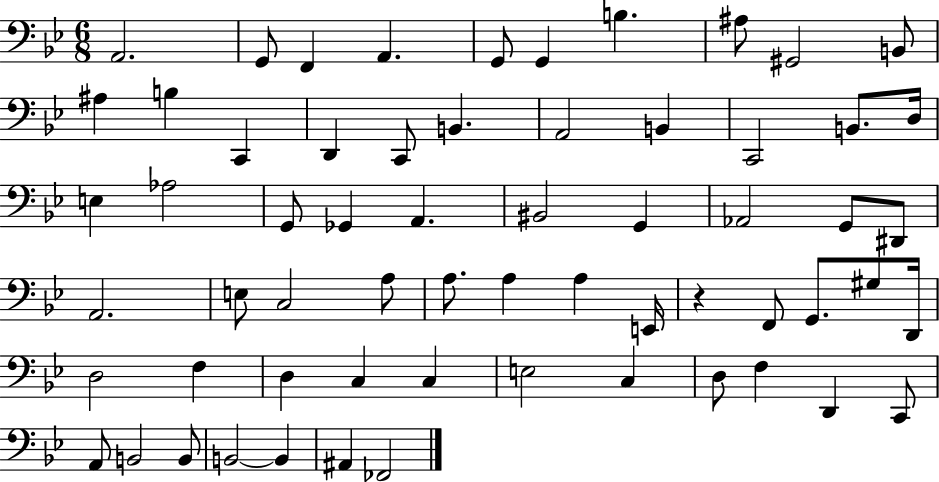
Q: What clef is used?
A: bass